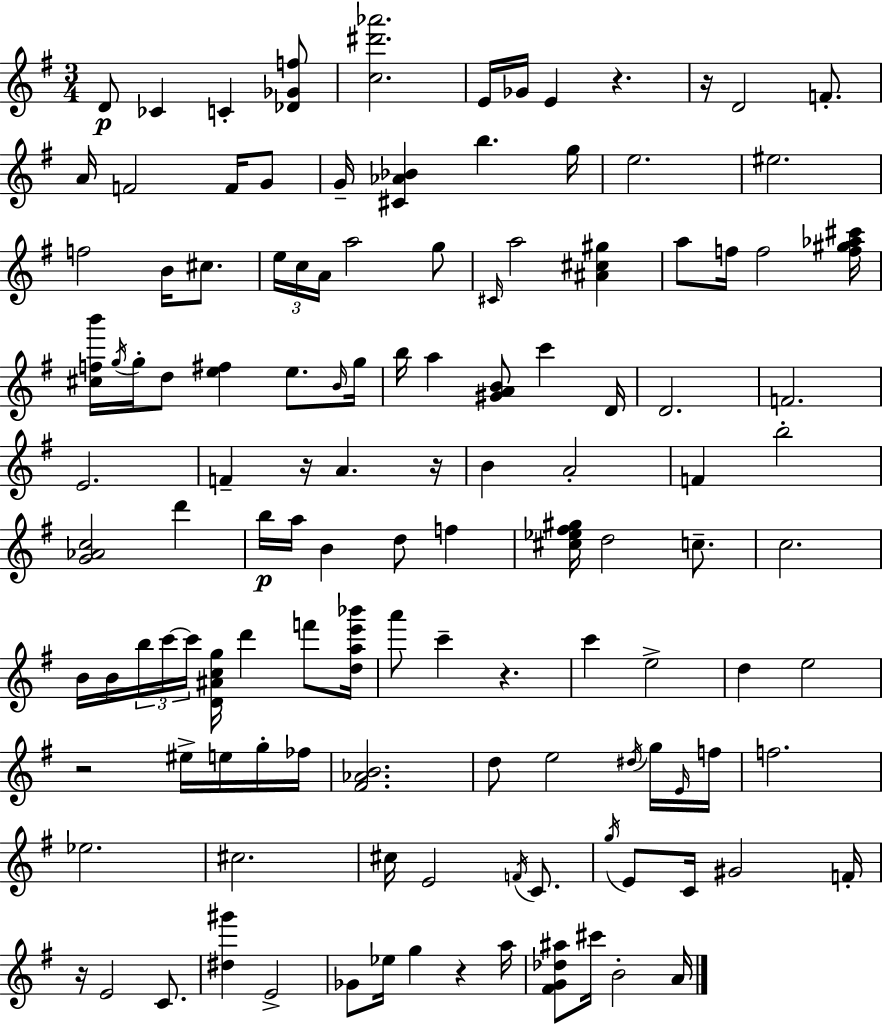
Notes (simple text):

D4/e Cb4/q C4/q [Db4,Gb4,F5]/e [C5,D#6,Ab6]/h. E4/s Gb4/s E4/q R/q. R/s D4/h F4/e. A4/s F4/h F4/s G4/e G4/s [C#4,Ab4,Bb4]/q B5/q. G5/s E5/h. E#5/h. F5/h B4/s C#5/e. 3(E5/s C5/s A4/s) A5/h G5/e {C#4/s} A5/h [A#4,C#5,G#5]/q A5/e F5/s F5/h [F5,G#5,Ab5,C#6]/s [C#5,F5,B6]/s {G5/s} G5/s D5/e [E5,F#5]/q E5/e. {B4/s} G5/s B5/s A5/q [G#4,A4,B4]/e C6/q D4/s D4/h. F4/h. E4/h. F4/q R/s A4/q. R/s B4/q A4/h F4/q B5/h [G4,Ab4,C5]/h D6/q B5/s A5/s B4/q D5/e F5/q [C#5,Eb5,F#5,G#5]/s D5/h C5/e. C5/h. B4/s B4/s 3(B5/s C6/s C6/s) [D4,A#4,C5,G5]/s D6/q F6/e [D5,A5,E6,Bb6]/s A6/e C6/q R/q. C6/q E5/h D5/q E5/h R/h E#5/s E5/s G5/s Fb5/s [F#4,Ab4,B4]/h. D5/e E5/h {D#5/s} G5/s {E4/s} F5/s F5/h. Eb5/h. C#5/h. C#5/s E4/h {F4/s} C4/e. {G5/s} E4/e C4/s G#4/h F4/s R/s E4/h C4/e. [D#5,G#6]/q E4/h Gb4/e Eb5/s G5/q R/q A5/s [F#4,G4,Db5,A#5]/e C#6/s B4/h A4/s